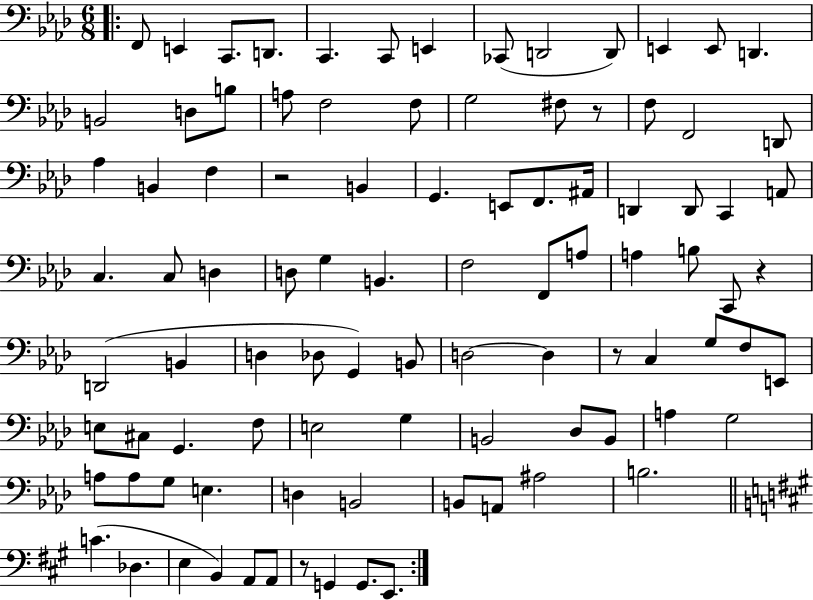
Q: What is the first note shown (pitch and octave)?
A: F2